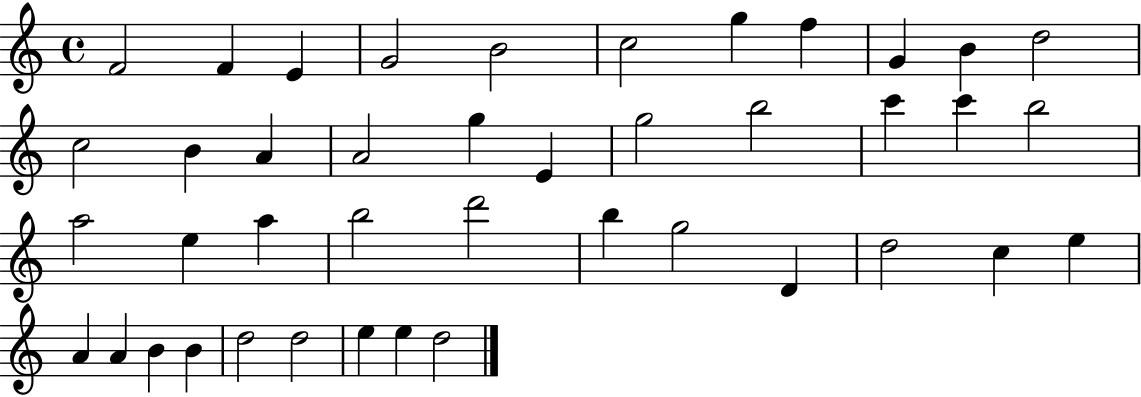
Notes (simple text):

F4/h F4/q E4/q G4/h B4/h C5/h G5/q F5/q G4/q B4/q D5/h C5/h B4/q A4/q A4/h G5/q E4/q G5/h B5/h C6/q C6/q B5/h A5/h E5/q A5/q B5/h D6/h B5/q G5/h D4/q D5/h C5/q E5/q A4/q A4/q B4/q B4/q D5/h D5/h E5/q E5/q D5/h